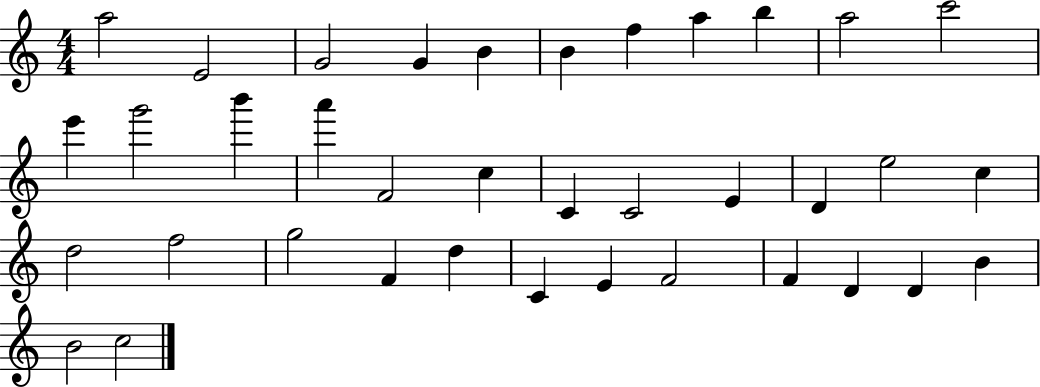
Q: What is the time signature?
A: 4/4